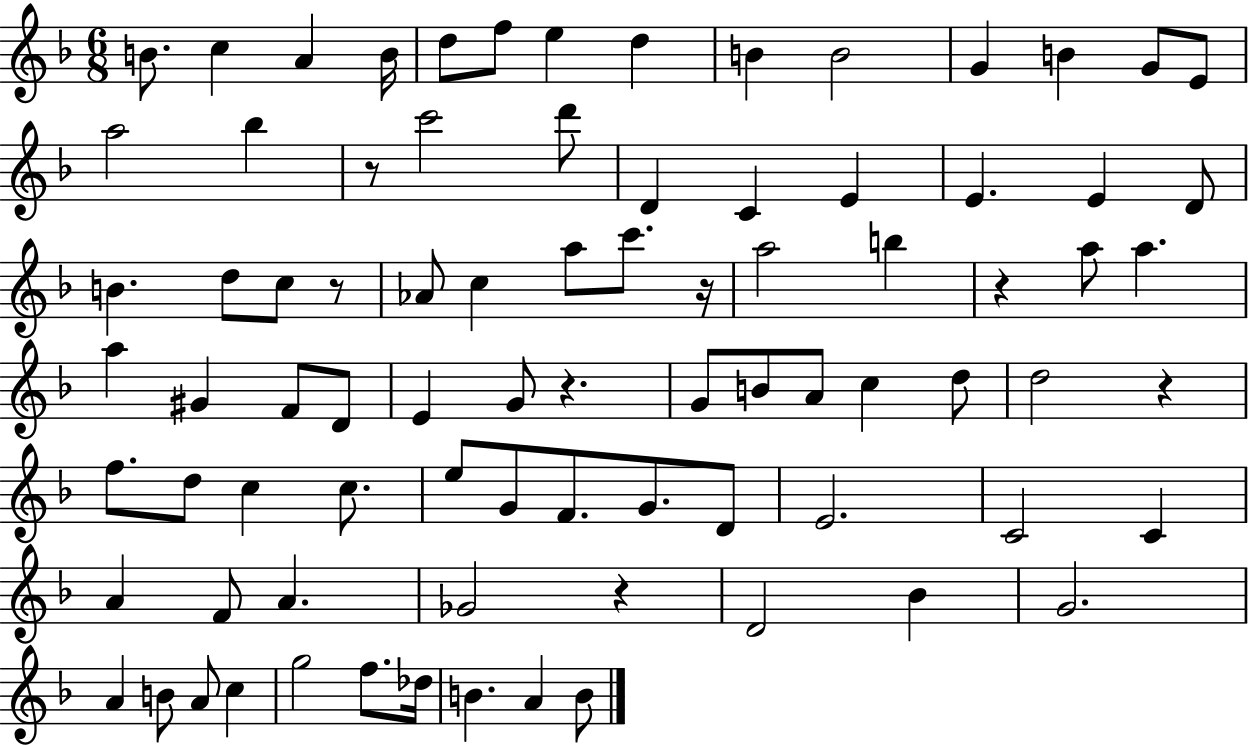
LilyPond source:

{
  \clef treble
  \numericTimeSignature
  \time 6/8
  \key f \major
  b'8. c''4 a'4 b'16 | d''8 f''8 e''4 d''4 | b'4 b'2 | g'4 b'4 g'8 e'8 | \break a''2 bes''4 | r8 c'''2 d'''8 | d'4 c'4 e'4 | e'4. e'4 d'8 | \break b'4. d''8 c''8 r8 | aes'8 c''4 a''8 c'''8. r16 | a''2 b''4 | r4 a''8 a''4. | \break a''4 gis'4 f'8 d'8 | e'4 g'8 r4. | g'8 b'8 a'8 c''4 d''8 | d''2 r4 | \break f''8. d''8 c''4 c''8. | e''8 g'8 f'8. g'8. d'8 | e'2. | c'2 c'4 | \break a'4 f'8 a'4. | ges'2 r4 | d'2 bes'4 | g'2. | \break a'4 b'8 a'8 c''4 | g''2 f''8. des''16 | b'4. a'4 b'8 | \bar "|."
}